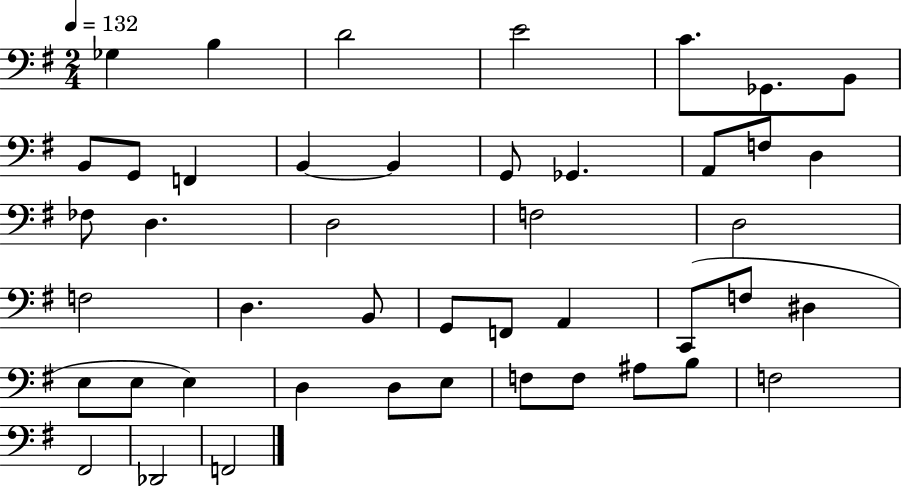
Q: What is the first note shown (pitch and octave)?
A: Gb3